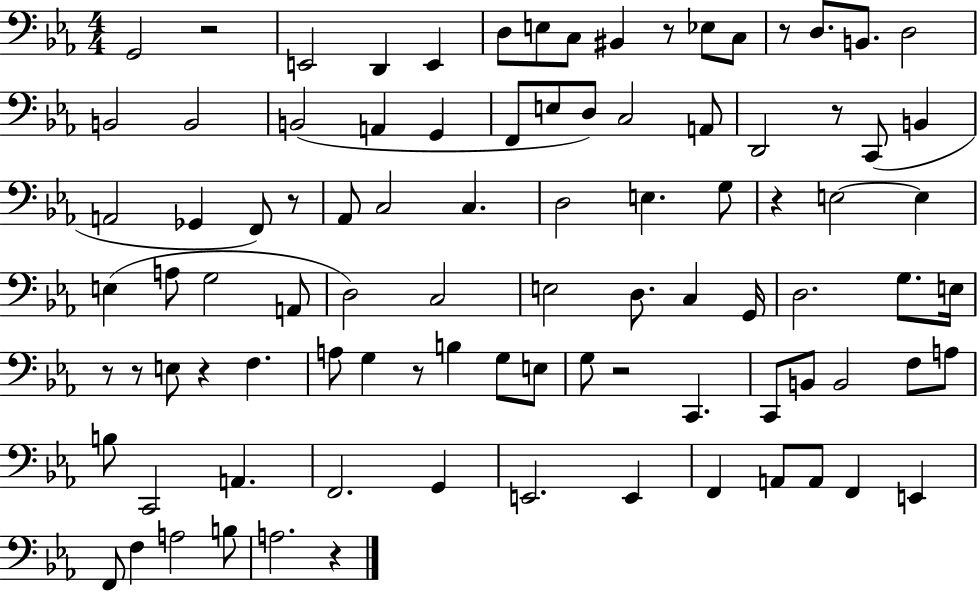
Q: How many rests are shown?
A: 12